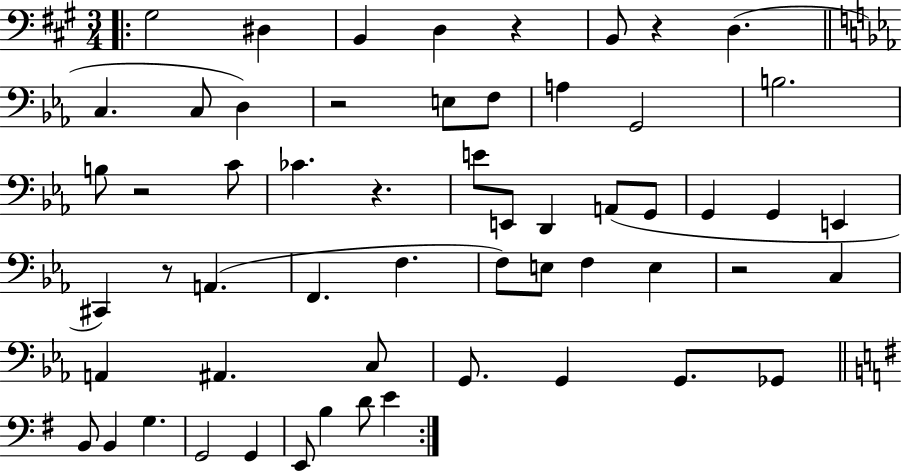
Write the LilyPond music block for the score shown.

{
  \clef bass
  \numericTimeSignature
  \time 3/4
  \key a \major
  \repeat volta 2 { \bar ".|:" gis2 dis4 | b,4 d4 r4 | b,8 r4 d4.( | \bar "||" \break \key ees \major c4. c8 d4) | r2 e8 f8 | a4 g,2 | b2. | \break b8 r2 c'8 | ces'4. r4. | e'8 e,8 d,4 a,8( g,8 | g,4 g,4 e,4 | \break cis,4) r8 a,4.( | f,4. f4. | f8) e8 f4 e4 | r2 c4 | \break a,4 ais,4. c8 | g,8. g,4 g,8. ges,8 | \bar "||" \break \key g \major b,8 b,4 g4. | g,2 g,4 | e,8 b4 d'8 e'4 | }
}